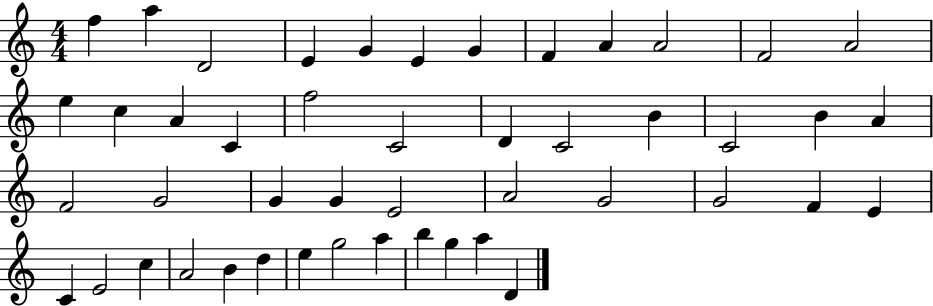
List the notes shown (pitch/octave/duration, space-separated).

F5/q A5/q D4/h E4/q G4/q E4/q G4/q F4/q A4/q A4/h F4/h A4/h E5/q C5/q A4/q C4/q F5/h C4/h D4/q C4/h B4/q C4/h B4/q A4/q F4/h G4/h G4/q G4/q E4/h A4/h G4/h G4/h F4/q E4/q C4/q E4/h C5/q A4/h B4/q D5/q E5/q G5/h A5/q B5/q G5/q A5/q D4/q